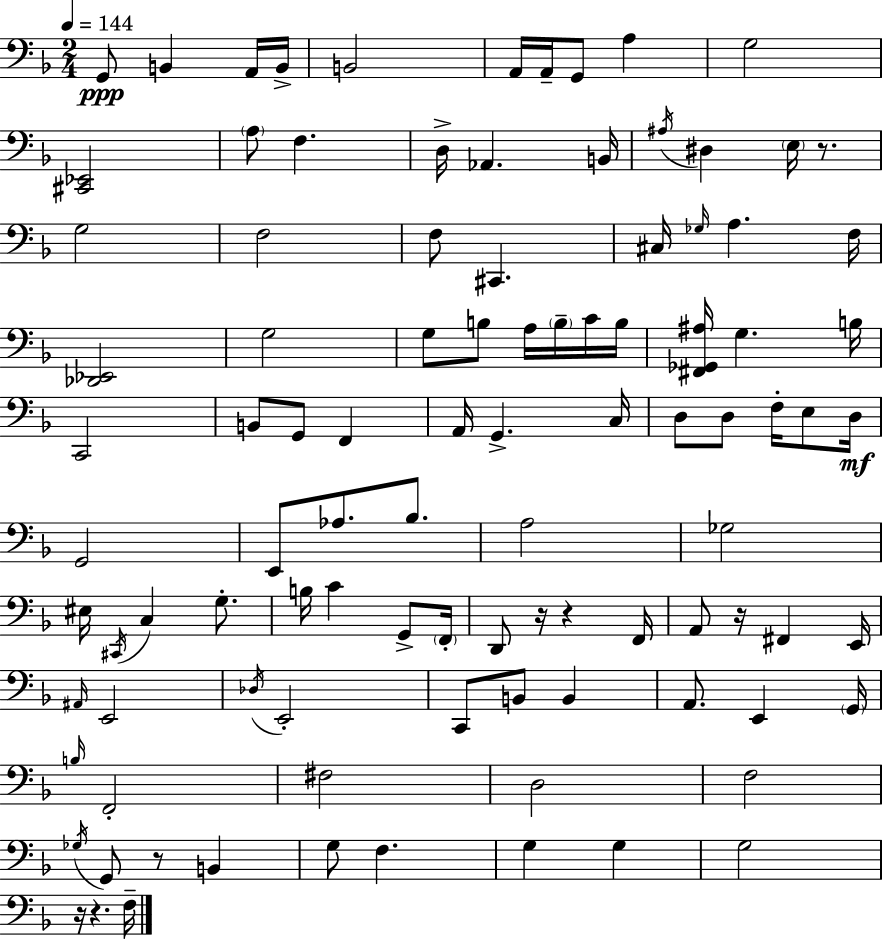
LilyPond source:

{
  \clef bass
  \numericTimeSignature
  \time 2/4
  \key f \major
  \tempo 4 = 144
  g,8\ppp b,4 a,16 b,16-> | b,2 | a,16 a,16-- g,8 a4 | g2 | \break <cis, ees,>2 | \parenthesize a8 f4. | d16-> aes,4. b,16 | \acciaccatura { ais16 } dis4 \parenthesize e16 r8. | \break g2 | f2 | f8 cis,4. | cis16 \grace { ges16 } a4. f16 | \break <des, ees,>2 | g2 | g8 b8 a16 \parenthesize b16-- c'16 b16 | <fis, ges, ais>16 g4. b16 | \break c,2 | b,8 g,8 f,4 | a,16 g,4.-> c16 | d8 d8 f16-. e8 d16\mf | \break g,2 | e,8 aes8. bes8. | a2 | ges2 | \break eis16 \acciaccatura { cis,16 } c4 g8.-. | b16 c'4 g,8-> \parenthesize f,16-. | d,8 r16 r4 f,16 | a,8 r16 fis,4 e,16 | \break \grace { ais,16 } e,2 | \acciaccatura { des16 } e,2-. | c,8 b,8 b,4 | a,8. e,4 \parenthesize g,16 | \break \grace { b16 } f,2-. | fis2 | d2 | f2 | \break \acciaccatura { ges16 } g,8 r8 b,4 | g8 f4. | g4 g4 | g2 | \break r16 r4. f16-- | \bar "|."
}